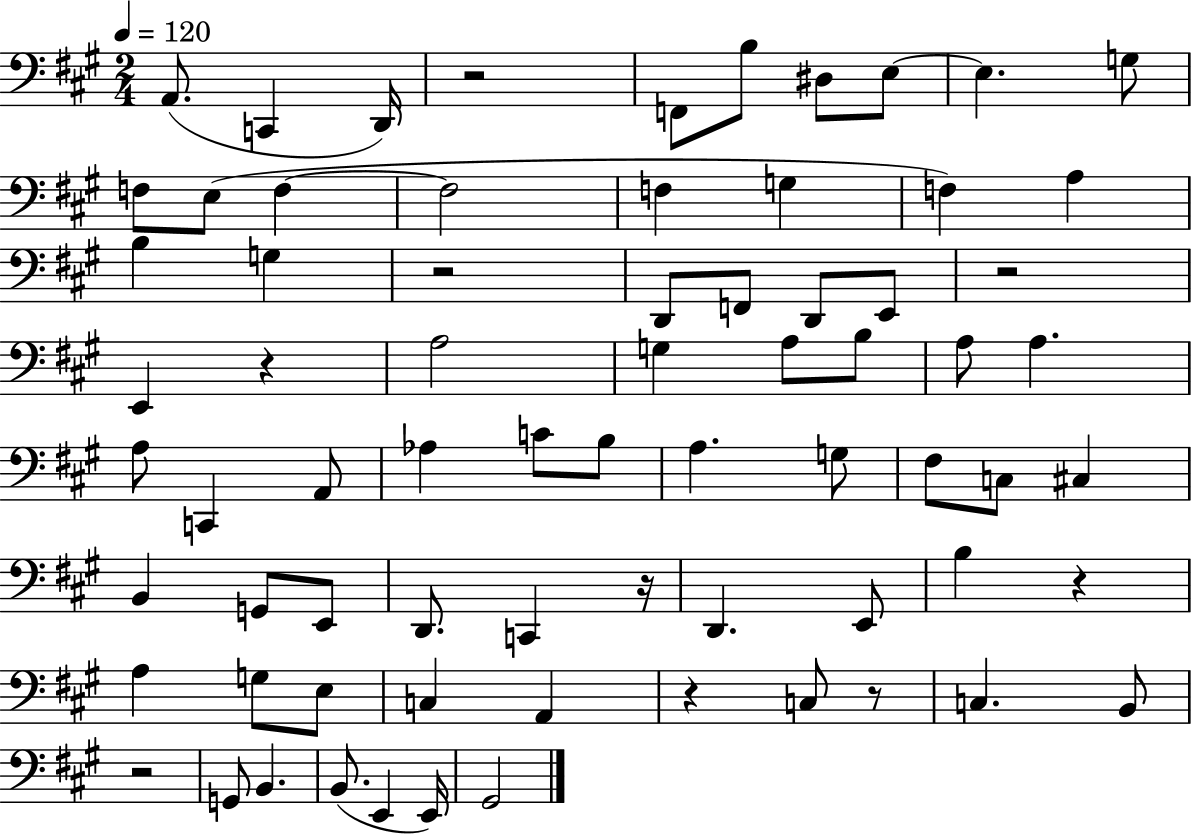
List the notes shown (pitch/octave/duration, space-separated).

A2/e. C2/q D2/s R/h F2/e B3/e D#3/e E3/e E3/q. G3/e F3/e E3/e F3/q F3/h F3/q G3/q F3/q A3/q B3/q G3/q R/h D2/e F2/e D2/e E2/e R/h E2/q R/q A3/h G3/q A3/e B3/e A3/e A3/q. A3/e C2/q A2/e Ab3/q C4/e B3/e A3/q. G3/e F#3/e C3/e C#3/q B2/q G2/e E2/e D2/e. C2/q R/s D2/q. E2/e B3/q R/q A3/q G3/e E3/e C3/q A2/q R/q C3/e R/e C3/q. B2/e R/h G2/e B2/q. B2/e. E2/q E2/s G#2/h